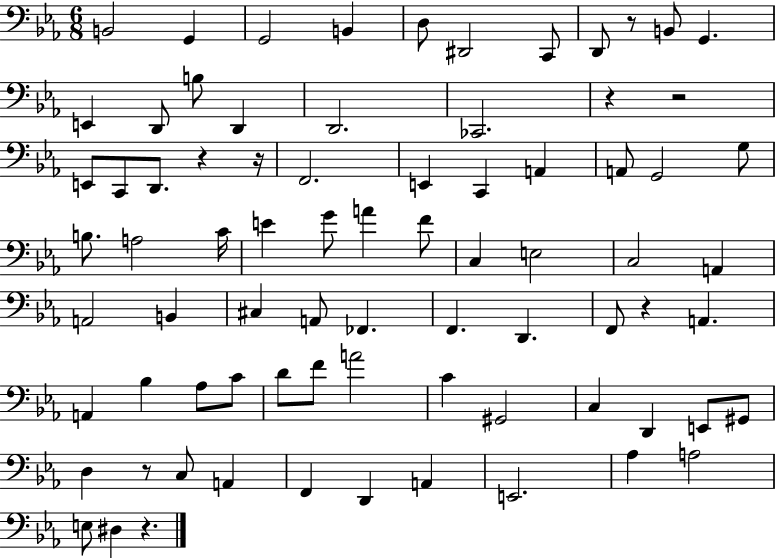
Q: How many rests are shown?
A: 8